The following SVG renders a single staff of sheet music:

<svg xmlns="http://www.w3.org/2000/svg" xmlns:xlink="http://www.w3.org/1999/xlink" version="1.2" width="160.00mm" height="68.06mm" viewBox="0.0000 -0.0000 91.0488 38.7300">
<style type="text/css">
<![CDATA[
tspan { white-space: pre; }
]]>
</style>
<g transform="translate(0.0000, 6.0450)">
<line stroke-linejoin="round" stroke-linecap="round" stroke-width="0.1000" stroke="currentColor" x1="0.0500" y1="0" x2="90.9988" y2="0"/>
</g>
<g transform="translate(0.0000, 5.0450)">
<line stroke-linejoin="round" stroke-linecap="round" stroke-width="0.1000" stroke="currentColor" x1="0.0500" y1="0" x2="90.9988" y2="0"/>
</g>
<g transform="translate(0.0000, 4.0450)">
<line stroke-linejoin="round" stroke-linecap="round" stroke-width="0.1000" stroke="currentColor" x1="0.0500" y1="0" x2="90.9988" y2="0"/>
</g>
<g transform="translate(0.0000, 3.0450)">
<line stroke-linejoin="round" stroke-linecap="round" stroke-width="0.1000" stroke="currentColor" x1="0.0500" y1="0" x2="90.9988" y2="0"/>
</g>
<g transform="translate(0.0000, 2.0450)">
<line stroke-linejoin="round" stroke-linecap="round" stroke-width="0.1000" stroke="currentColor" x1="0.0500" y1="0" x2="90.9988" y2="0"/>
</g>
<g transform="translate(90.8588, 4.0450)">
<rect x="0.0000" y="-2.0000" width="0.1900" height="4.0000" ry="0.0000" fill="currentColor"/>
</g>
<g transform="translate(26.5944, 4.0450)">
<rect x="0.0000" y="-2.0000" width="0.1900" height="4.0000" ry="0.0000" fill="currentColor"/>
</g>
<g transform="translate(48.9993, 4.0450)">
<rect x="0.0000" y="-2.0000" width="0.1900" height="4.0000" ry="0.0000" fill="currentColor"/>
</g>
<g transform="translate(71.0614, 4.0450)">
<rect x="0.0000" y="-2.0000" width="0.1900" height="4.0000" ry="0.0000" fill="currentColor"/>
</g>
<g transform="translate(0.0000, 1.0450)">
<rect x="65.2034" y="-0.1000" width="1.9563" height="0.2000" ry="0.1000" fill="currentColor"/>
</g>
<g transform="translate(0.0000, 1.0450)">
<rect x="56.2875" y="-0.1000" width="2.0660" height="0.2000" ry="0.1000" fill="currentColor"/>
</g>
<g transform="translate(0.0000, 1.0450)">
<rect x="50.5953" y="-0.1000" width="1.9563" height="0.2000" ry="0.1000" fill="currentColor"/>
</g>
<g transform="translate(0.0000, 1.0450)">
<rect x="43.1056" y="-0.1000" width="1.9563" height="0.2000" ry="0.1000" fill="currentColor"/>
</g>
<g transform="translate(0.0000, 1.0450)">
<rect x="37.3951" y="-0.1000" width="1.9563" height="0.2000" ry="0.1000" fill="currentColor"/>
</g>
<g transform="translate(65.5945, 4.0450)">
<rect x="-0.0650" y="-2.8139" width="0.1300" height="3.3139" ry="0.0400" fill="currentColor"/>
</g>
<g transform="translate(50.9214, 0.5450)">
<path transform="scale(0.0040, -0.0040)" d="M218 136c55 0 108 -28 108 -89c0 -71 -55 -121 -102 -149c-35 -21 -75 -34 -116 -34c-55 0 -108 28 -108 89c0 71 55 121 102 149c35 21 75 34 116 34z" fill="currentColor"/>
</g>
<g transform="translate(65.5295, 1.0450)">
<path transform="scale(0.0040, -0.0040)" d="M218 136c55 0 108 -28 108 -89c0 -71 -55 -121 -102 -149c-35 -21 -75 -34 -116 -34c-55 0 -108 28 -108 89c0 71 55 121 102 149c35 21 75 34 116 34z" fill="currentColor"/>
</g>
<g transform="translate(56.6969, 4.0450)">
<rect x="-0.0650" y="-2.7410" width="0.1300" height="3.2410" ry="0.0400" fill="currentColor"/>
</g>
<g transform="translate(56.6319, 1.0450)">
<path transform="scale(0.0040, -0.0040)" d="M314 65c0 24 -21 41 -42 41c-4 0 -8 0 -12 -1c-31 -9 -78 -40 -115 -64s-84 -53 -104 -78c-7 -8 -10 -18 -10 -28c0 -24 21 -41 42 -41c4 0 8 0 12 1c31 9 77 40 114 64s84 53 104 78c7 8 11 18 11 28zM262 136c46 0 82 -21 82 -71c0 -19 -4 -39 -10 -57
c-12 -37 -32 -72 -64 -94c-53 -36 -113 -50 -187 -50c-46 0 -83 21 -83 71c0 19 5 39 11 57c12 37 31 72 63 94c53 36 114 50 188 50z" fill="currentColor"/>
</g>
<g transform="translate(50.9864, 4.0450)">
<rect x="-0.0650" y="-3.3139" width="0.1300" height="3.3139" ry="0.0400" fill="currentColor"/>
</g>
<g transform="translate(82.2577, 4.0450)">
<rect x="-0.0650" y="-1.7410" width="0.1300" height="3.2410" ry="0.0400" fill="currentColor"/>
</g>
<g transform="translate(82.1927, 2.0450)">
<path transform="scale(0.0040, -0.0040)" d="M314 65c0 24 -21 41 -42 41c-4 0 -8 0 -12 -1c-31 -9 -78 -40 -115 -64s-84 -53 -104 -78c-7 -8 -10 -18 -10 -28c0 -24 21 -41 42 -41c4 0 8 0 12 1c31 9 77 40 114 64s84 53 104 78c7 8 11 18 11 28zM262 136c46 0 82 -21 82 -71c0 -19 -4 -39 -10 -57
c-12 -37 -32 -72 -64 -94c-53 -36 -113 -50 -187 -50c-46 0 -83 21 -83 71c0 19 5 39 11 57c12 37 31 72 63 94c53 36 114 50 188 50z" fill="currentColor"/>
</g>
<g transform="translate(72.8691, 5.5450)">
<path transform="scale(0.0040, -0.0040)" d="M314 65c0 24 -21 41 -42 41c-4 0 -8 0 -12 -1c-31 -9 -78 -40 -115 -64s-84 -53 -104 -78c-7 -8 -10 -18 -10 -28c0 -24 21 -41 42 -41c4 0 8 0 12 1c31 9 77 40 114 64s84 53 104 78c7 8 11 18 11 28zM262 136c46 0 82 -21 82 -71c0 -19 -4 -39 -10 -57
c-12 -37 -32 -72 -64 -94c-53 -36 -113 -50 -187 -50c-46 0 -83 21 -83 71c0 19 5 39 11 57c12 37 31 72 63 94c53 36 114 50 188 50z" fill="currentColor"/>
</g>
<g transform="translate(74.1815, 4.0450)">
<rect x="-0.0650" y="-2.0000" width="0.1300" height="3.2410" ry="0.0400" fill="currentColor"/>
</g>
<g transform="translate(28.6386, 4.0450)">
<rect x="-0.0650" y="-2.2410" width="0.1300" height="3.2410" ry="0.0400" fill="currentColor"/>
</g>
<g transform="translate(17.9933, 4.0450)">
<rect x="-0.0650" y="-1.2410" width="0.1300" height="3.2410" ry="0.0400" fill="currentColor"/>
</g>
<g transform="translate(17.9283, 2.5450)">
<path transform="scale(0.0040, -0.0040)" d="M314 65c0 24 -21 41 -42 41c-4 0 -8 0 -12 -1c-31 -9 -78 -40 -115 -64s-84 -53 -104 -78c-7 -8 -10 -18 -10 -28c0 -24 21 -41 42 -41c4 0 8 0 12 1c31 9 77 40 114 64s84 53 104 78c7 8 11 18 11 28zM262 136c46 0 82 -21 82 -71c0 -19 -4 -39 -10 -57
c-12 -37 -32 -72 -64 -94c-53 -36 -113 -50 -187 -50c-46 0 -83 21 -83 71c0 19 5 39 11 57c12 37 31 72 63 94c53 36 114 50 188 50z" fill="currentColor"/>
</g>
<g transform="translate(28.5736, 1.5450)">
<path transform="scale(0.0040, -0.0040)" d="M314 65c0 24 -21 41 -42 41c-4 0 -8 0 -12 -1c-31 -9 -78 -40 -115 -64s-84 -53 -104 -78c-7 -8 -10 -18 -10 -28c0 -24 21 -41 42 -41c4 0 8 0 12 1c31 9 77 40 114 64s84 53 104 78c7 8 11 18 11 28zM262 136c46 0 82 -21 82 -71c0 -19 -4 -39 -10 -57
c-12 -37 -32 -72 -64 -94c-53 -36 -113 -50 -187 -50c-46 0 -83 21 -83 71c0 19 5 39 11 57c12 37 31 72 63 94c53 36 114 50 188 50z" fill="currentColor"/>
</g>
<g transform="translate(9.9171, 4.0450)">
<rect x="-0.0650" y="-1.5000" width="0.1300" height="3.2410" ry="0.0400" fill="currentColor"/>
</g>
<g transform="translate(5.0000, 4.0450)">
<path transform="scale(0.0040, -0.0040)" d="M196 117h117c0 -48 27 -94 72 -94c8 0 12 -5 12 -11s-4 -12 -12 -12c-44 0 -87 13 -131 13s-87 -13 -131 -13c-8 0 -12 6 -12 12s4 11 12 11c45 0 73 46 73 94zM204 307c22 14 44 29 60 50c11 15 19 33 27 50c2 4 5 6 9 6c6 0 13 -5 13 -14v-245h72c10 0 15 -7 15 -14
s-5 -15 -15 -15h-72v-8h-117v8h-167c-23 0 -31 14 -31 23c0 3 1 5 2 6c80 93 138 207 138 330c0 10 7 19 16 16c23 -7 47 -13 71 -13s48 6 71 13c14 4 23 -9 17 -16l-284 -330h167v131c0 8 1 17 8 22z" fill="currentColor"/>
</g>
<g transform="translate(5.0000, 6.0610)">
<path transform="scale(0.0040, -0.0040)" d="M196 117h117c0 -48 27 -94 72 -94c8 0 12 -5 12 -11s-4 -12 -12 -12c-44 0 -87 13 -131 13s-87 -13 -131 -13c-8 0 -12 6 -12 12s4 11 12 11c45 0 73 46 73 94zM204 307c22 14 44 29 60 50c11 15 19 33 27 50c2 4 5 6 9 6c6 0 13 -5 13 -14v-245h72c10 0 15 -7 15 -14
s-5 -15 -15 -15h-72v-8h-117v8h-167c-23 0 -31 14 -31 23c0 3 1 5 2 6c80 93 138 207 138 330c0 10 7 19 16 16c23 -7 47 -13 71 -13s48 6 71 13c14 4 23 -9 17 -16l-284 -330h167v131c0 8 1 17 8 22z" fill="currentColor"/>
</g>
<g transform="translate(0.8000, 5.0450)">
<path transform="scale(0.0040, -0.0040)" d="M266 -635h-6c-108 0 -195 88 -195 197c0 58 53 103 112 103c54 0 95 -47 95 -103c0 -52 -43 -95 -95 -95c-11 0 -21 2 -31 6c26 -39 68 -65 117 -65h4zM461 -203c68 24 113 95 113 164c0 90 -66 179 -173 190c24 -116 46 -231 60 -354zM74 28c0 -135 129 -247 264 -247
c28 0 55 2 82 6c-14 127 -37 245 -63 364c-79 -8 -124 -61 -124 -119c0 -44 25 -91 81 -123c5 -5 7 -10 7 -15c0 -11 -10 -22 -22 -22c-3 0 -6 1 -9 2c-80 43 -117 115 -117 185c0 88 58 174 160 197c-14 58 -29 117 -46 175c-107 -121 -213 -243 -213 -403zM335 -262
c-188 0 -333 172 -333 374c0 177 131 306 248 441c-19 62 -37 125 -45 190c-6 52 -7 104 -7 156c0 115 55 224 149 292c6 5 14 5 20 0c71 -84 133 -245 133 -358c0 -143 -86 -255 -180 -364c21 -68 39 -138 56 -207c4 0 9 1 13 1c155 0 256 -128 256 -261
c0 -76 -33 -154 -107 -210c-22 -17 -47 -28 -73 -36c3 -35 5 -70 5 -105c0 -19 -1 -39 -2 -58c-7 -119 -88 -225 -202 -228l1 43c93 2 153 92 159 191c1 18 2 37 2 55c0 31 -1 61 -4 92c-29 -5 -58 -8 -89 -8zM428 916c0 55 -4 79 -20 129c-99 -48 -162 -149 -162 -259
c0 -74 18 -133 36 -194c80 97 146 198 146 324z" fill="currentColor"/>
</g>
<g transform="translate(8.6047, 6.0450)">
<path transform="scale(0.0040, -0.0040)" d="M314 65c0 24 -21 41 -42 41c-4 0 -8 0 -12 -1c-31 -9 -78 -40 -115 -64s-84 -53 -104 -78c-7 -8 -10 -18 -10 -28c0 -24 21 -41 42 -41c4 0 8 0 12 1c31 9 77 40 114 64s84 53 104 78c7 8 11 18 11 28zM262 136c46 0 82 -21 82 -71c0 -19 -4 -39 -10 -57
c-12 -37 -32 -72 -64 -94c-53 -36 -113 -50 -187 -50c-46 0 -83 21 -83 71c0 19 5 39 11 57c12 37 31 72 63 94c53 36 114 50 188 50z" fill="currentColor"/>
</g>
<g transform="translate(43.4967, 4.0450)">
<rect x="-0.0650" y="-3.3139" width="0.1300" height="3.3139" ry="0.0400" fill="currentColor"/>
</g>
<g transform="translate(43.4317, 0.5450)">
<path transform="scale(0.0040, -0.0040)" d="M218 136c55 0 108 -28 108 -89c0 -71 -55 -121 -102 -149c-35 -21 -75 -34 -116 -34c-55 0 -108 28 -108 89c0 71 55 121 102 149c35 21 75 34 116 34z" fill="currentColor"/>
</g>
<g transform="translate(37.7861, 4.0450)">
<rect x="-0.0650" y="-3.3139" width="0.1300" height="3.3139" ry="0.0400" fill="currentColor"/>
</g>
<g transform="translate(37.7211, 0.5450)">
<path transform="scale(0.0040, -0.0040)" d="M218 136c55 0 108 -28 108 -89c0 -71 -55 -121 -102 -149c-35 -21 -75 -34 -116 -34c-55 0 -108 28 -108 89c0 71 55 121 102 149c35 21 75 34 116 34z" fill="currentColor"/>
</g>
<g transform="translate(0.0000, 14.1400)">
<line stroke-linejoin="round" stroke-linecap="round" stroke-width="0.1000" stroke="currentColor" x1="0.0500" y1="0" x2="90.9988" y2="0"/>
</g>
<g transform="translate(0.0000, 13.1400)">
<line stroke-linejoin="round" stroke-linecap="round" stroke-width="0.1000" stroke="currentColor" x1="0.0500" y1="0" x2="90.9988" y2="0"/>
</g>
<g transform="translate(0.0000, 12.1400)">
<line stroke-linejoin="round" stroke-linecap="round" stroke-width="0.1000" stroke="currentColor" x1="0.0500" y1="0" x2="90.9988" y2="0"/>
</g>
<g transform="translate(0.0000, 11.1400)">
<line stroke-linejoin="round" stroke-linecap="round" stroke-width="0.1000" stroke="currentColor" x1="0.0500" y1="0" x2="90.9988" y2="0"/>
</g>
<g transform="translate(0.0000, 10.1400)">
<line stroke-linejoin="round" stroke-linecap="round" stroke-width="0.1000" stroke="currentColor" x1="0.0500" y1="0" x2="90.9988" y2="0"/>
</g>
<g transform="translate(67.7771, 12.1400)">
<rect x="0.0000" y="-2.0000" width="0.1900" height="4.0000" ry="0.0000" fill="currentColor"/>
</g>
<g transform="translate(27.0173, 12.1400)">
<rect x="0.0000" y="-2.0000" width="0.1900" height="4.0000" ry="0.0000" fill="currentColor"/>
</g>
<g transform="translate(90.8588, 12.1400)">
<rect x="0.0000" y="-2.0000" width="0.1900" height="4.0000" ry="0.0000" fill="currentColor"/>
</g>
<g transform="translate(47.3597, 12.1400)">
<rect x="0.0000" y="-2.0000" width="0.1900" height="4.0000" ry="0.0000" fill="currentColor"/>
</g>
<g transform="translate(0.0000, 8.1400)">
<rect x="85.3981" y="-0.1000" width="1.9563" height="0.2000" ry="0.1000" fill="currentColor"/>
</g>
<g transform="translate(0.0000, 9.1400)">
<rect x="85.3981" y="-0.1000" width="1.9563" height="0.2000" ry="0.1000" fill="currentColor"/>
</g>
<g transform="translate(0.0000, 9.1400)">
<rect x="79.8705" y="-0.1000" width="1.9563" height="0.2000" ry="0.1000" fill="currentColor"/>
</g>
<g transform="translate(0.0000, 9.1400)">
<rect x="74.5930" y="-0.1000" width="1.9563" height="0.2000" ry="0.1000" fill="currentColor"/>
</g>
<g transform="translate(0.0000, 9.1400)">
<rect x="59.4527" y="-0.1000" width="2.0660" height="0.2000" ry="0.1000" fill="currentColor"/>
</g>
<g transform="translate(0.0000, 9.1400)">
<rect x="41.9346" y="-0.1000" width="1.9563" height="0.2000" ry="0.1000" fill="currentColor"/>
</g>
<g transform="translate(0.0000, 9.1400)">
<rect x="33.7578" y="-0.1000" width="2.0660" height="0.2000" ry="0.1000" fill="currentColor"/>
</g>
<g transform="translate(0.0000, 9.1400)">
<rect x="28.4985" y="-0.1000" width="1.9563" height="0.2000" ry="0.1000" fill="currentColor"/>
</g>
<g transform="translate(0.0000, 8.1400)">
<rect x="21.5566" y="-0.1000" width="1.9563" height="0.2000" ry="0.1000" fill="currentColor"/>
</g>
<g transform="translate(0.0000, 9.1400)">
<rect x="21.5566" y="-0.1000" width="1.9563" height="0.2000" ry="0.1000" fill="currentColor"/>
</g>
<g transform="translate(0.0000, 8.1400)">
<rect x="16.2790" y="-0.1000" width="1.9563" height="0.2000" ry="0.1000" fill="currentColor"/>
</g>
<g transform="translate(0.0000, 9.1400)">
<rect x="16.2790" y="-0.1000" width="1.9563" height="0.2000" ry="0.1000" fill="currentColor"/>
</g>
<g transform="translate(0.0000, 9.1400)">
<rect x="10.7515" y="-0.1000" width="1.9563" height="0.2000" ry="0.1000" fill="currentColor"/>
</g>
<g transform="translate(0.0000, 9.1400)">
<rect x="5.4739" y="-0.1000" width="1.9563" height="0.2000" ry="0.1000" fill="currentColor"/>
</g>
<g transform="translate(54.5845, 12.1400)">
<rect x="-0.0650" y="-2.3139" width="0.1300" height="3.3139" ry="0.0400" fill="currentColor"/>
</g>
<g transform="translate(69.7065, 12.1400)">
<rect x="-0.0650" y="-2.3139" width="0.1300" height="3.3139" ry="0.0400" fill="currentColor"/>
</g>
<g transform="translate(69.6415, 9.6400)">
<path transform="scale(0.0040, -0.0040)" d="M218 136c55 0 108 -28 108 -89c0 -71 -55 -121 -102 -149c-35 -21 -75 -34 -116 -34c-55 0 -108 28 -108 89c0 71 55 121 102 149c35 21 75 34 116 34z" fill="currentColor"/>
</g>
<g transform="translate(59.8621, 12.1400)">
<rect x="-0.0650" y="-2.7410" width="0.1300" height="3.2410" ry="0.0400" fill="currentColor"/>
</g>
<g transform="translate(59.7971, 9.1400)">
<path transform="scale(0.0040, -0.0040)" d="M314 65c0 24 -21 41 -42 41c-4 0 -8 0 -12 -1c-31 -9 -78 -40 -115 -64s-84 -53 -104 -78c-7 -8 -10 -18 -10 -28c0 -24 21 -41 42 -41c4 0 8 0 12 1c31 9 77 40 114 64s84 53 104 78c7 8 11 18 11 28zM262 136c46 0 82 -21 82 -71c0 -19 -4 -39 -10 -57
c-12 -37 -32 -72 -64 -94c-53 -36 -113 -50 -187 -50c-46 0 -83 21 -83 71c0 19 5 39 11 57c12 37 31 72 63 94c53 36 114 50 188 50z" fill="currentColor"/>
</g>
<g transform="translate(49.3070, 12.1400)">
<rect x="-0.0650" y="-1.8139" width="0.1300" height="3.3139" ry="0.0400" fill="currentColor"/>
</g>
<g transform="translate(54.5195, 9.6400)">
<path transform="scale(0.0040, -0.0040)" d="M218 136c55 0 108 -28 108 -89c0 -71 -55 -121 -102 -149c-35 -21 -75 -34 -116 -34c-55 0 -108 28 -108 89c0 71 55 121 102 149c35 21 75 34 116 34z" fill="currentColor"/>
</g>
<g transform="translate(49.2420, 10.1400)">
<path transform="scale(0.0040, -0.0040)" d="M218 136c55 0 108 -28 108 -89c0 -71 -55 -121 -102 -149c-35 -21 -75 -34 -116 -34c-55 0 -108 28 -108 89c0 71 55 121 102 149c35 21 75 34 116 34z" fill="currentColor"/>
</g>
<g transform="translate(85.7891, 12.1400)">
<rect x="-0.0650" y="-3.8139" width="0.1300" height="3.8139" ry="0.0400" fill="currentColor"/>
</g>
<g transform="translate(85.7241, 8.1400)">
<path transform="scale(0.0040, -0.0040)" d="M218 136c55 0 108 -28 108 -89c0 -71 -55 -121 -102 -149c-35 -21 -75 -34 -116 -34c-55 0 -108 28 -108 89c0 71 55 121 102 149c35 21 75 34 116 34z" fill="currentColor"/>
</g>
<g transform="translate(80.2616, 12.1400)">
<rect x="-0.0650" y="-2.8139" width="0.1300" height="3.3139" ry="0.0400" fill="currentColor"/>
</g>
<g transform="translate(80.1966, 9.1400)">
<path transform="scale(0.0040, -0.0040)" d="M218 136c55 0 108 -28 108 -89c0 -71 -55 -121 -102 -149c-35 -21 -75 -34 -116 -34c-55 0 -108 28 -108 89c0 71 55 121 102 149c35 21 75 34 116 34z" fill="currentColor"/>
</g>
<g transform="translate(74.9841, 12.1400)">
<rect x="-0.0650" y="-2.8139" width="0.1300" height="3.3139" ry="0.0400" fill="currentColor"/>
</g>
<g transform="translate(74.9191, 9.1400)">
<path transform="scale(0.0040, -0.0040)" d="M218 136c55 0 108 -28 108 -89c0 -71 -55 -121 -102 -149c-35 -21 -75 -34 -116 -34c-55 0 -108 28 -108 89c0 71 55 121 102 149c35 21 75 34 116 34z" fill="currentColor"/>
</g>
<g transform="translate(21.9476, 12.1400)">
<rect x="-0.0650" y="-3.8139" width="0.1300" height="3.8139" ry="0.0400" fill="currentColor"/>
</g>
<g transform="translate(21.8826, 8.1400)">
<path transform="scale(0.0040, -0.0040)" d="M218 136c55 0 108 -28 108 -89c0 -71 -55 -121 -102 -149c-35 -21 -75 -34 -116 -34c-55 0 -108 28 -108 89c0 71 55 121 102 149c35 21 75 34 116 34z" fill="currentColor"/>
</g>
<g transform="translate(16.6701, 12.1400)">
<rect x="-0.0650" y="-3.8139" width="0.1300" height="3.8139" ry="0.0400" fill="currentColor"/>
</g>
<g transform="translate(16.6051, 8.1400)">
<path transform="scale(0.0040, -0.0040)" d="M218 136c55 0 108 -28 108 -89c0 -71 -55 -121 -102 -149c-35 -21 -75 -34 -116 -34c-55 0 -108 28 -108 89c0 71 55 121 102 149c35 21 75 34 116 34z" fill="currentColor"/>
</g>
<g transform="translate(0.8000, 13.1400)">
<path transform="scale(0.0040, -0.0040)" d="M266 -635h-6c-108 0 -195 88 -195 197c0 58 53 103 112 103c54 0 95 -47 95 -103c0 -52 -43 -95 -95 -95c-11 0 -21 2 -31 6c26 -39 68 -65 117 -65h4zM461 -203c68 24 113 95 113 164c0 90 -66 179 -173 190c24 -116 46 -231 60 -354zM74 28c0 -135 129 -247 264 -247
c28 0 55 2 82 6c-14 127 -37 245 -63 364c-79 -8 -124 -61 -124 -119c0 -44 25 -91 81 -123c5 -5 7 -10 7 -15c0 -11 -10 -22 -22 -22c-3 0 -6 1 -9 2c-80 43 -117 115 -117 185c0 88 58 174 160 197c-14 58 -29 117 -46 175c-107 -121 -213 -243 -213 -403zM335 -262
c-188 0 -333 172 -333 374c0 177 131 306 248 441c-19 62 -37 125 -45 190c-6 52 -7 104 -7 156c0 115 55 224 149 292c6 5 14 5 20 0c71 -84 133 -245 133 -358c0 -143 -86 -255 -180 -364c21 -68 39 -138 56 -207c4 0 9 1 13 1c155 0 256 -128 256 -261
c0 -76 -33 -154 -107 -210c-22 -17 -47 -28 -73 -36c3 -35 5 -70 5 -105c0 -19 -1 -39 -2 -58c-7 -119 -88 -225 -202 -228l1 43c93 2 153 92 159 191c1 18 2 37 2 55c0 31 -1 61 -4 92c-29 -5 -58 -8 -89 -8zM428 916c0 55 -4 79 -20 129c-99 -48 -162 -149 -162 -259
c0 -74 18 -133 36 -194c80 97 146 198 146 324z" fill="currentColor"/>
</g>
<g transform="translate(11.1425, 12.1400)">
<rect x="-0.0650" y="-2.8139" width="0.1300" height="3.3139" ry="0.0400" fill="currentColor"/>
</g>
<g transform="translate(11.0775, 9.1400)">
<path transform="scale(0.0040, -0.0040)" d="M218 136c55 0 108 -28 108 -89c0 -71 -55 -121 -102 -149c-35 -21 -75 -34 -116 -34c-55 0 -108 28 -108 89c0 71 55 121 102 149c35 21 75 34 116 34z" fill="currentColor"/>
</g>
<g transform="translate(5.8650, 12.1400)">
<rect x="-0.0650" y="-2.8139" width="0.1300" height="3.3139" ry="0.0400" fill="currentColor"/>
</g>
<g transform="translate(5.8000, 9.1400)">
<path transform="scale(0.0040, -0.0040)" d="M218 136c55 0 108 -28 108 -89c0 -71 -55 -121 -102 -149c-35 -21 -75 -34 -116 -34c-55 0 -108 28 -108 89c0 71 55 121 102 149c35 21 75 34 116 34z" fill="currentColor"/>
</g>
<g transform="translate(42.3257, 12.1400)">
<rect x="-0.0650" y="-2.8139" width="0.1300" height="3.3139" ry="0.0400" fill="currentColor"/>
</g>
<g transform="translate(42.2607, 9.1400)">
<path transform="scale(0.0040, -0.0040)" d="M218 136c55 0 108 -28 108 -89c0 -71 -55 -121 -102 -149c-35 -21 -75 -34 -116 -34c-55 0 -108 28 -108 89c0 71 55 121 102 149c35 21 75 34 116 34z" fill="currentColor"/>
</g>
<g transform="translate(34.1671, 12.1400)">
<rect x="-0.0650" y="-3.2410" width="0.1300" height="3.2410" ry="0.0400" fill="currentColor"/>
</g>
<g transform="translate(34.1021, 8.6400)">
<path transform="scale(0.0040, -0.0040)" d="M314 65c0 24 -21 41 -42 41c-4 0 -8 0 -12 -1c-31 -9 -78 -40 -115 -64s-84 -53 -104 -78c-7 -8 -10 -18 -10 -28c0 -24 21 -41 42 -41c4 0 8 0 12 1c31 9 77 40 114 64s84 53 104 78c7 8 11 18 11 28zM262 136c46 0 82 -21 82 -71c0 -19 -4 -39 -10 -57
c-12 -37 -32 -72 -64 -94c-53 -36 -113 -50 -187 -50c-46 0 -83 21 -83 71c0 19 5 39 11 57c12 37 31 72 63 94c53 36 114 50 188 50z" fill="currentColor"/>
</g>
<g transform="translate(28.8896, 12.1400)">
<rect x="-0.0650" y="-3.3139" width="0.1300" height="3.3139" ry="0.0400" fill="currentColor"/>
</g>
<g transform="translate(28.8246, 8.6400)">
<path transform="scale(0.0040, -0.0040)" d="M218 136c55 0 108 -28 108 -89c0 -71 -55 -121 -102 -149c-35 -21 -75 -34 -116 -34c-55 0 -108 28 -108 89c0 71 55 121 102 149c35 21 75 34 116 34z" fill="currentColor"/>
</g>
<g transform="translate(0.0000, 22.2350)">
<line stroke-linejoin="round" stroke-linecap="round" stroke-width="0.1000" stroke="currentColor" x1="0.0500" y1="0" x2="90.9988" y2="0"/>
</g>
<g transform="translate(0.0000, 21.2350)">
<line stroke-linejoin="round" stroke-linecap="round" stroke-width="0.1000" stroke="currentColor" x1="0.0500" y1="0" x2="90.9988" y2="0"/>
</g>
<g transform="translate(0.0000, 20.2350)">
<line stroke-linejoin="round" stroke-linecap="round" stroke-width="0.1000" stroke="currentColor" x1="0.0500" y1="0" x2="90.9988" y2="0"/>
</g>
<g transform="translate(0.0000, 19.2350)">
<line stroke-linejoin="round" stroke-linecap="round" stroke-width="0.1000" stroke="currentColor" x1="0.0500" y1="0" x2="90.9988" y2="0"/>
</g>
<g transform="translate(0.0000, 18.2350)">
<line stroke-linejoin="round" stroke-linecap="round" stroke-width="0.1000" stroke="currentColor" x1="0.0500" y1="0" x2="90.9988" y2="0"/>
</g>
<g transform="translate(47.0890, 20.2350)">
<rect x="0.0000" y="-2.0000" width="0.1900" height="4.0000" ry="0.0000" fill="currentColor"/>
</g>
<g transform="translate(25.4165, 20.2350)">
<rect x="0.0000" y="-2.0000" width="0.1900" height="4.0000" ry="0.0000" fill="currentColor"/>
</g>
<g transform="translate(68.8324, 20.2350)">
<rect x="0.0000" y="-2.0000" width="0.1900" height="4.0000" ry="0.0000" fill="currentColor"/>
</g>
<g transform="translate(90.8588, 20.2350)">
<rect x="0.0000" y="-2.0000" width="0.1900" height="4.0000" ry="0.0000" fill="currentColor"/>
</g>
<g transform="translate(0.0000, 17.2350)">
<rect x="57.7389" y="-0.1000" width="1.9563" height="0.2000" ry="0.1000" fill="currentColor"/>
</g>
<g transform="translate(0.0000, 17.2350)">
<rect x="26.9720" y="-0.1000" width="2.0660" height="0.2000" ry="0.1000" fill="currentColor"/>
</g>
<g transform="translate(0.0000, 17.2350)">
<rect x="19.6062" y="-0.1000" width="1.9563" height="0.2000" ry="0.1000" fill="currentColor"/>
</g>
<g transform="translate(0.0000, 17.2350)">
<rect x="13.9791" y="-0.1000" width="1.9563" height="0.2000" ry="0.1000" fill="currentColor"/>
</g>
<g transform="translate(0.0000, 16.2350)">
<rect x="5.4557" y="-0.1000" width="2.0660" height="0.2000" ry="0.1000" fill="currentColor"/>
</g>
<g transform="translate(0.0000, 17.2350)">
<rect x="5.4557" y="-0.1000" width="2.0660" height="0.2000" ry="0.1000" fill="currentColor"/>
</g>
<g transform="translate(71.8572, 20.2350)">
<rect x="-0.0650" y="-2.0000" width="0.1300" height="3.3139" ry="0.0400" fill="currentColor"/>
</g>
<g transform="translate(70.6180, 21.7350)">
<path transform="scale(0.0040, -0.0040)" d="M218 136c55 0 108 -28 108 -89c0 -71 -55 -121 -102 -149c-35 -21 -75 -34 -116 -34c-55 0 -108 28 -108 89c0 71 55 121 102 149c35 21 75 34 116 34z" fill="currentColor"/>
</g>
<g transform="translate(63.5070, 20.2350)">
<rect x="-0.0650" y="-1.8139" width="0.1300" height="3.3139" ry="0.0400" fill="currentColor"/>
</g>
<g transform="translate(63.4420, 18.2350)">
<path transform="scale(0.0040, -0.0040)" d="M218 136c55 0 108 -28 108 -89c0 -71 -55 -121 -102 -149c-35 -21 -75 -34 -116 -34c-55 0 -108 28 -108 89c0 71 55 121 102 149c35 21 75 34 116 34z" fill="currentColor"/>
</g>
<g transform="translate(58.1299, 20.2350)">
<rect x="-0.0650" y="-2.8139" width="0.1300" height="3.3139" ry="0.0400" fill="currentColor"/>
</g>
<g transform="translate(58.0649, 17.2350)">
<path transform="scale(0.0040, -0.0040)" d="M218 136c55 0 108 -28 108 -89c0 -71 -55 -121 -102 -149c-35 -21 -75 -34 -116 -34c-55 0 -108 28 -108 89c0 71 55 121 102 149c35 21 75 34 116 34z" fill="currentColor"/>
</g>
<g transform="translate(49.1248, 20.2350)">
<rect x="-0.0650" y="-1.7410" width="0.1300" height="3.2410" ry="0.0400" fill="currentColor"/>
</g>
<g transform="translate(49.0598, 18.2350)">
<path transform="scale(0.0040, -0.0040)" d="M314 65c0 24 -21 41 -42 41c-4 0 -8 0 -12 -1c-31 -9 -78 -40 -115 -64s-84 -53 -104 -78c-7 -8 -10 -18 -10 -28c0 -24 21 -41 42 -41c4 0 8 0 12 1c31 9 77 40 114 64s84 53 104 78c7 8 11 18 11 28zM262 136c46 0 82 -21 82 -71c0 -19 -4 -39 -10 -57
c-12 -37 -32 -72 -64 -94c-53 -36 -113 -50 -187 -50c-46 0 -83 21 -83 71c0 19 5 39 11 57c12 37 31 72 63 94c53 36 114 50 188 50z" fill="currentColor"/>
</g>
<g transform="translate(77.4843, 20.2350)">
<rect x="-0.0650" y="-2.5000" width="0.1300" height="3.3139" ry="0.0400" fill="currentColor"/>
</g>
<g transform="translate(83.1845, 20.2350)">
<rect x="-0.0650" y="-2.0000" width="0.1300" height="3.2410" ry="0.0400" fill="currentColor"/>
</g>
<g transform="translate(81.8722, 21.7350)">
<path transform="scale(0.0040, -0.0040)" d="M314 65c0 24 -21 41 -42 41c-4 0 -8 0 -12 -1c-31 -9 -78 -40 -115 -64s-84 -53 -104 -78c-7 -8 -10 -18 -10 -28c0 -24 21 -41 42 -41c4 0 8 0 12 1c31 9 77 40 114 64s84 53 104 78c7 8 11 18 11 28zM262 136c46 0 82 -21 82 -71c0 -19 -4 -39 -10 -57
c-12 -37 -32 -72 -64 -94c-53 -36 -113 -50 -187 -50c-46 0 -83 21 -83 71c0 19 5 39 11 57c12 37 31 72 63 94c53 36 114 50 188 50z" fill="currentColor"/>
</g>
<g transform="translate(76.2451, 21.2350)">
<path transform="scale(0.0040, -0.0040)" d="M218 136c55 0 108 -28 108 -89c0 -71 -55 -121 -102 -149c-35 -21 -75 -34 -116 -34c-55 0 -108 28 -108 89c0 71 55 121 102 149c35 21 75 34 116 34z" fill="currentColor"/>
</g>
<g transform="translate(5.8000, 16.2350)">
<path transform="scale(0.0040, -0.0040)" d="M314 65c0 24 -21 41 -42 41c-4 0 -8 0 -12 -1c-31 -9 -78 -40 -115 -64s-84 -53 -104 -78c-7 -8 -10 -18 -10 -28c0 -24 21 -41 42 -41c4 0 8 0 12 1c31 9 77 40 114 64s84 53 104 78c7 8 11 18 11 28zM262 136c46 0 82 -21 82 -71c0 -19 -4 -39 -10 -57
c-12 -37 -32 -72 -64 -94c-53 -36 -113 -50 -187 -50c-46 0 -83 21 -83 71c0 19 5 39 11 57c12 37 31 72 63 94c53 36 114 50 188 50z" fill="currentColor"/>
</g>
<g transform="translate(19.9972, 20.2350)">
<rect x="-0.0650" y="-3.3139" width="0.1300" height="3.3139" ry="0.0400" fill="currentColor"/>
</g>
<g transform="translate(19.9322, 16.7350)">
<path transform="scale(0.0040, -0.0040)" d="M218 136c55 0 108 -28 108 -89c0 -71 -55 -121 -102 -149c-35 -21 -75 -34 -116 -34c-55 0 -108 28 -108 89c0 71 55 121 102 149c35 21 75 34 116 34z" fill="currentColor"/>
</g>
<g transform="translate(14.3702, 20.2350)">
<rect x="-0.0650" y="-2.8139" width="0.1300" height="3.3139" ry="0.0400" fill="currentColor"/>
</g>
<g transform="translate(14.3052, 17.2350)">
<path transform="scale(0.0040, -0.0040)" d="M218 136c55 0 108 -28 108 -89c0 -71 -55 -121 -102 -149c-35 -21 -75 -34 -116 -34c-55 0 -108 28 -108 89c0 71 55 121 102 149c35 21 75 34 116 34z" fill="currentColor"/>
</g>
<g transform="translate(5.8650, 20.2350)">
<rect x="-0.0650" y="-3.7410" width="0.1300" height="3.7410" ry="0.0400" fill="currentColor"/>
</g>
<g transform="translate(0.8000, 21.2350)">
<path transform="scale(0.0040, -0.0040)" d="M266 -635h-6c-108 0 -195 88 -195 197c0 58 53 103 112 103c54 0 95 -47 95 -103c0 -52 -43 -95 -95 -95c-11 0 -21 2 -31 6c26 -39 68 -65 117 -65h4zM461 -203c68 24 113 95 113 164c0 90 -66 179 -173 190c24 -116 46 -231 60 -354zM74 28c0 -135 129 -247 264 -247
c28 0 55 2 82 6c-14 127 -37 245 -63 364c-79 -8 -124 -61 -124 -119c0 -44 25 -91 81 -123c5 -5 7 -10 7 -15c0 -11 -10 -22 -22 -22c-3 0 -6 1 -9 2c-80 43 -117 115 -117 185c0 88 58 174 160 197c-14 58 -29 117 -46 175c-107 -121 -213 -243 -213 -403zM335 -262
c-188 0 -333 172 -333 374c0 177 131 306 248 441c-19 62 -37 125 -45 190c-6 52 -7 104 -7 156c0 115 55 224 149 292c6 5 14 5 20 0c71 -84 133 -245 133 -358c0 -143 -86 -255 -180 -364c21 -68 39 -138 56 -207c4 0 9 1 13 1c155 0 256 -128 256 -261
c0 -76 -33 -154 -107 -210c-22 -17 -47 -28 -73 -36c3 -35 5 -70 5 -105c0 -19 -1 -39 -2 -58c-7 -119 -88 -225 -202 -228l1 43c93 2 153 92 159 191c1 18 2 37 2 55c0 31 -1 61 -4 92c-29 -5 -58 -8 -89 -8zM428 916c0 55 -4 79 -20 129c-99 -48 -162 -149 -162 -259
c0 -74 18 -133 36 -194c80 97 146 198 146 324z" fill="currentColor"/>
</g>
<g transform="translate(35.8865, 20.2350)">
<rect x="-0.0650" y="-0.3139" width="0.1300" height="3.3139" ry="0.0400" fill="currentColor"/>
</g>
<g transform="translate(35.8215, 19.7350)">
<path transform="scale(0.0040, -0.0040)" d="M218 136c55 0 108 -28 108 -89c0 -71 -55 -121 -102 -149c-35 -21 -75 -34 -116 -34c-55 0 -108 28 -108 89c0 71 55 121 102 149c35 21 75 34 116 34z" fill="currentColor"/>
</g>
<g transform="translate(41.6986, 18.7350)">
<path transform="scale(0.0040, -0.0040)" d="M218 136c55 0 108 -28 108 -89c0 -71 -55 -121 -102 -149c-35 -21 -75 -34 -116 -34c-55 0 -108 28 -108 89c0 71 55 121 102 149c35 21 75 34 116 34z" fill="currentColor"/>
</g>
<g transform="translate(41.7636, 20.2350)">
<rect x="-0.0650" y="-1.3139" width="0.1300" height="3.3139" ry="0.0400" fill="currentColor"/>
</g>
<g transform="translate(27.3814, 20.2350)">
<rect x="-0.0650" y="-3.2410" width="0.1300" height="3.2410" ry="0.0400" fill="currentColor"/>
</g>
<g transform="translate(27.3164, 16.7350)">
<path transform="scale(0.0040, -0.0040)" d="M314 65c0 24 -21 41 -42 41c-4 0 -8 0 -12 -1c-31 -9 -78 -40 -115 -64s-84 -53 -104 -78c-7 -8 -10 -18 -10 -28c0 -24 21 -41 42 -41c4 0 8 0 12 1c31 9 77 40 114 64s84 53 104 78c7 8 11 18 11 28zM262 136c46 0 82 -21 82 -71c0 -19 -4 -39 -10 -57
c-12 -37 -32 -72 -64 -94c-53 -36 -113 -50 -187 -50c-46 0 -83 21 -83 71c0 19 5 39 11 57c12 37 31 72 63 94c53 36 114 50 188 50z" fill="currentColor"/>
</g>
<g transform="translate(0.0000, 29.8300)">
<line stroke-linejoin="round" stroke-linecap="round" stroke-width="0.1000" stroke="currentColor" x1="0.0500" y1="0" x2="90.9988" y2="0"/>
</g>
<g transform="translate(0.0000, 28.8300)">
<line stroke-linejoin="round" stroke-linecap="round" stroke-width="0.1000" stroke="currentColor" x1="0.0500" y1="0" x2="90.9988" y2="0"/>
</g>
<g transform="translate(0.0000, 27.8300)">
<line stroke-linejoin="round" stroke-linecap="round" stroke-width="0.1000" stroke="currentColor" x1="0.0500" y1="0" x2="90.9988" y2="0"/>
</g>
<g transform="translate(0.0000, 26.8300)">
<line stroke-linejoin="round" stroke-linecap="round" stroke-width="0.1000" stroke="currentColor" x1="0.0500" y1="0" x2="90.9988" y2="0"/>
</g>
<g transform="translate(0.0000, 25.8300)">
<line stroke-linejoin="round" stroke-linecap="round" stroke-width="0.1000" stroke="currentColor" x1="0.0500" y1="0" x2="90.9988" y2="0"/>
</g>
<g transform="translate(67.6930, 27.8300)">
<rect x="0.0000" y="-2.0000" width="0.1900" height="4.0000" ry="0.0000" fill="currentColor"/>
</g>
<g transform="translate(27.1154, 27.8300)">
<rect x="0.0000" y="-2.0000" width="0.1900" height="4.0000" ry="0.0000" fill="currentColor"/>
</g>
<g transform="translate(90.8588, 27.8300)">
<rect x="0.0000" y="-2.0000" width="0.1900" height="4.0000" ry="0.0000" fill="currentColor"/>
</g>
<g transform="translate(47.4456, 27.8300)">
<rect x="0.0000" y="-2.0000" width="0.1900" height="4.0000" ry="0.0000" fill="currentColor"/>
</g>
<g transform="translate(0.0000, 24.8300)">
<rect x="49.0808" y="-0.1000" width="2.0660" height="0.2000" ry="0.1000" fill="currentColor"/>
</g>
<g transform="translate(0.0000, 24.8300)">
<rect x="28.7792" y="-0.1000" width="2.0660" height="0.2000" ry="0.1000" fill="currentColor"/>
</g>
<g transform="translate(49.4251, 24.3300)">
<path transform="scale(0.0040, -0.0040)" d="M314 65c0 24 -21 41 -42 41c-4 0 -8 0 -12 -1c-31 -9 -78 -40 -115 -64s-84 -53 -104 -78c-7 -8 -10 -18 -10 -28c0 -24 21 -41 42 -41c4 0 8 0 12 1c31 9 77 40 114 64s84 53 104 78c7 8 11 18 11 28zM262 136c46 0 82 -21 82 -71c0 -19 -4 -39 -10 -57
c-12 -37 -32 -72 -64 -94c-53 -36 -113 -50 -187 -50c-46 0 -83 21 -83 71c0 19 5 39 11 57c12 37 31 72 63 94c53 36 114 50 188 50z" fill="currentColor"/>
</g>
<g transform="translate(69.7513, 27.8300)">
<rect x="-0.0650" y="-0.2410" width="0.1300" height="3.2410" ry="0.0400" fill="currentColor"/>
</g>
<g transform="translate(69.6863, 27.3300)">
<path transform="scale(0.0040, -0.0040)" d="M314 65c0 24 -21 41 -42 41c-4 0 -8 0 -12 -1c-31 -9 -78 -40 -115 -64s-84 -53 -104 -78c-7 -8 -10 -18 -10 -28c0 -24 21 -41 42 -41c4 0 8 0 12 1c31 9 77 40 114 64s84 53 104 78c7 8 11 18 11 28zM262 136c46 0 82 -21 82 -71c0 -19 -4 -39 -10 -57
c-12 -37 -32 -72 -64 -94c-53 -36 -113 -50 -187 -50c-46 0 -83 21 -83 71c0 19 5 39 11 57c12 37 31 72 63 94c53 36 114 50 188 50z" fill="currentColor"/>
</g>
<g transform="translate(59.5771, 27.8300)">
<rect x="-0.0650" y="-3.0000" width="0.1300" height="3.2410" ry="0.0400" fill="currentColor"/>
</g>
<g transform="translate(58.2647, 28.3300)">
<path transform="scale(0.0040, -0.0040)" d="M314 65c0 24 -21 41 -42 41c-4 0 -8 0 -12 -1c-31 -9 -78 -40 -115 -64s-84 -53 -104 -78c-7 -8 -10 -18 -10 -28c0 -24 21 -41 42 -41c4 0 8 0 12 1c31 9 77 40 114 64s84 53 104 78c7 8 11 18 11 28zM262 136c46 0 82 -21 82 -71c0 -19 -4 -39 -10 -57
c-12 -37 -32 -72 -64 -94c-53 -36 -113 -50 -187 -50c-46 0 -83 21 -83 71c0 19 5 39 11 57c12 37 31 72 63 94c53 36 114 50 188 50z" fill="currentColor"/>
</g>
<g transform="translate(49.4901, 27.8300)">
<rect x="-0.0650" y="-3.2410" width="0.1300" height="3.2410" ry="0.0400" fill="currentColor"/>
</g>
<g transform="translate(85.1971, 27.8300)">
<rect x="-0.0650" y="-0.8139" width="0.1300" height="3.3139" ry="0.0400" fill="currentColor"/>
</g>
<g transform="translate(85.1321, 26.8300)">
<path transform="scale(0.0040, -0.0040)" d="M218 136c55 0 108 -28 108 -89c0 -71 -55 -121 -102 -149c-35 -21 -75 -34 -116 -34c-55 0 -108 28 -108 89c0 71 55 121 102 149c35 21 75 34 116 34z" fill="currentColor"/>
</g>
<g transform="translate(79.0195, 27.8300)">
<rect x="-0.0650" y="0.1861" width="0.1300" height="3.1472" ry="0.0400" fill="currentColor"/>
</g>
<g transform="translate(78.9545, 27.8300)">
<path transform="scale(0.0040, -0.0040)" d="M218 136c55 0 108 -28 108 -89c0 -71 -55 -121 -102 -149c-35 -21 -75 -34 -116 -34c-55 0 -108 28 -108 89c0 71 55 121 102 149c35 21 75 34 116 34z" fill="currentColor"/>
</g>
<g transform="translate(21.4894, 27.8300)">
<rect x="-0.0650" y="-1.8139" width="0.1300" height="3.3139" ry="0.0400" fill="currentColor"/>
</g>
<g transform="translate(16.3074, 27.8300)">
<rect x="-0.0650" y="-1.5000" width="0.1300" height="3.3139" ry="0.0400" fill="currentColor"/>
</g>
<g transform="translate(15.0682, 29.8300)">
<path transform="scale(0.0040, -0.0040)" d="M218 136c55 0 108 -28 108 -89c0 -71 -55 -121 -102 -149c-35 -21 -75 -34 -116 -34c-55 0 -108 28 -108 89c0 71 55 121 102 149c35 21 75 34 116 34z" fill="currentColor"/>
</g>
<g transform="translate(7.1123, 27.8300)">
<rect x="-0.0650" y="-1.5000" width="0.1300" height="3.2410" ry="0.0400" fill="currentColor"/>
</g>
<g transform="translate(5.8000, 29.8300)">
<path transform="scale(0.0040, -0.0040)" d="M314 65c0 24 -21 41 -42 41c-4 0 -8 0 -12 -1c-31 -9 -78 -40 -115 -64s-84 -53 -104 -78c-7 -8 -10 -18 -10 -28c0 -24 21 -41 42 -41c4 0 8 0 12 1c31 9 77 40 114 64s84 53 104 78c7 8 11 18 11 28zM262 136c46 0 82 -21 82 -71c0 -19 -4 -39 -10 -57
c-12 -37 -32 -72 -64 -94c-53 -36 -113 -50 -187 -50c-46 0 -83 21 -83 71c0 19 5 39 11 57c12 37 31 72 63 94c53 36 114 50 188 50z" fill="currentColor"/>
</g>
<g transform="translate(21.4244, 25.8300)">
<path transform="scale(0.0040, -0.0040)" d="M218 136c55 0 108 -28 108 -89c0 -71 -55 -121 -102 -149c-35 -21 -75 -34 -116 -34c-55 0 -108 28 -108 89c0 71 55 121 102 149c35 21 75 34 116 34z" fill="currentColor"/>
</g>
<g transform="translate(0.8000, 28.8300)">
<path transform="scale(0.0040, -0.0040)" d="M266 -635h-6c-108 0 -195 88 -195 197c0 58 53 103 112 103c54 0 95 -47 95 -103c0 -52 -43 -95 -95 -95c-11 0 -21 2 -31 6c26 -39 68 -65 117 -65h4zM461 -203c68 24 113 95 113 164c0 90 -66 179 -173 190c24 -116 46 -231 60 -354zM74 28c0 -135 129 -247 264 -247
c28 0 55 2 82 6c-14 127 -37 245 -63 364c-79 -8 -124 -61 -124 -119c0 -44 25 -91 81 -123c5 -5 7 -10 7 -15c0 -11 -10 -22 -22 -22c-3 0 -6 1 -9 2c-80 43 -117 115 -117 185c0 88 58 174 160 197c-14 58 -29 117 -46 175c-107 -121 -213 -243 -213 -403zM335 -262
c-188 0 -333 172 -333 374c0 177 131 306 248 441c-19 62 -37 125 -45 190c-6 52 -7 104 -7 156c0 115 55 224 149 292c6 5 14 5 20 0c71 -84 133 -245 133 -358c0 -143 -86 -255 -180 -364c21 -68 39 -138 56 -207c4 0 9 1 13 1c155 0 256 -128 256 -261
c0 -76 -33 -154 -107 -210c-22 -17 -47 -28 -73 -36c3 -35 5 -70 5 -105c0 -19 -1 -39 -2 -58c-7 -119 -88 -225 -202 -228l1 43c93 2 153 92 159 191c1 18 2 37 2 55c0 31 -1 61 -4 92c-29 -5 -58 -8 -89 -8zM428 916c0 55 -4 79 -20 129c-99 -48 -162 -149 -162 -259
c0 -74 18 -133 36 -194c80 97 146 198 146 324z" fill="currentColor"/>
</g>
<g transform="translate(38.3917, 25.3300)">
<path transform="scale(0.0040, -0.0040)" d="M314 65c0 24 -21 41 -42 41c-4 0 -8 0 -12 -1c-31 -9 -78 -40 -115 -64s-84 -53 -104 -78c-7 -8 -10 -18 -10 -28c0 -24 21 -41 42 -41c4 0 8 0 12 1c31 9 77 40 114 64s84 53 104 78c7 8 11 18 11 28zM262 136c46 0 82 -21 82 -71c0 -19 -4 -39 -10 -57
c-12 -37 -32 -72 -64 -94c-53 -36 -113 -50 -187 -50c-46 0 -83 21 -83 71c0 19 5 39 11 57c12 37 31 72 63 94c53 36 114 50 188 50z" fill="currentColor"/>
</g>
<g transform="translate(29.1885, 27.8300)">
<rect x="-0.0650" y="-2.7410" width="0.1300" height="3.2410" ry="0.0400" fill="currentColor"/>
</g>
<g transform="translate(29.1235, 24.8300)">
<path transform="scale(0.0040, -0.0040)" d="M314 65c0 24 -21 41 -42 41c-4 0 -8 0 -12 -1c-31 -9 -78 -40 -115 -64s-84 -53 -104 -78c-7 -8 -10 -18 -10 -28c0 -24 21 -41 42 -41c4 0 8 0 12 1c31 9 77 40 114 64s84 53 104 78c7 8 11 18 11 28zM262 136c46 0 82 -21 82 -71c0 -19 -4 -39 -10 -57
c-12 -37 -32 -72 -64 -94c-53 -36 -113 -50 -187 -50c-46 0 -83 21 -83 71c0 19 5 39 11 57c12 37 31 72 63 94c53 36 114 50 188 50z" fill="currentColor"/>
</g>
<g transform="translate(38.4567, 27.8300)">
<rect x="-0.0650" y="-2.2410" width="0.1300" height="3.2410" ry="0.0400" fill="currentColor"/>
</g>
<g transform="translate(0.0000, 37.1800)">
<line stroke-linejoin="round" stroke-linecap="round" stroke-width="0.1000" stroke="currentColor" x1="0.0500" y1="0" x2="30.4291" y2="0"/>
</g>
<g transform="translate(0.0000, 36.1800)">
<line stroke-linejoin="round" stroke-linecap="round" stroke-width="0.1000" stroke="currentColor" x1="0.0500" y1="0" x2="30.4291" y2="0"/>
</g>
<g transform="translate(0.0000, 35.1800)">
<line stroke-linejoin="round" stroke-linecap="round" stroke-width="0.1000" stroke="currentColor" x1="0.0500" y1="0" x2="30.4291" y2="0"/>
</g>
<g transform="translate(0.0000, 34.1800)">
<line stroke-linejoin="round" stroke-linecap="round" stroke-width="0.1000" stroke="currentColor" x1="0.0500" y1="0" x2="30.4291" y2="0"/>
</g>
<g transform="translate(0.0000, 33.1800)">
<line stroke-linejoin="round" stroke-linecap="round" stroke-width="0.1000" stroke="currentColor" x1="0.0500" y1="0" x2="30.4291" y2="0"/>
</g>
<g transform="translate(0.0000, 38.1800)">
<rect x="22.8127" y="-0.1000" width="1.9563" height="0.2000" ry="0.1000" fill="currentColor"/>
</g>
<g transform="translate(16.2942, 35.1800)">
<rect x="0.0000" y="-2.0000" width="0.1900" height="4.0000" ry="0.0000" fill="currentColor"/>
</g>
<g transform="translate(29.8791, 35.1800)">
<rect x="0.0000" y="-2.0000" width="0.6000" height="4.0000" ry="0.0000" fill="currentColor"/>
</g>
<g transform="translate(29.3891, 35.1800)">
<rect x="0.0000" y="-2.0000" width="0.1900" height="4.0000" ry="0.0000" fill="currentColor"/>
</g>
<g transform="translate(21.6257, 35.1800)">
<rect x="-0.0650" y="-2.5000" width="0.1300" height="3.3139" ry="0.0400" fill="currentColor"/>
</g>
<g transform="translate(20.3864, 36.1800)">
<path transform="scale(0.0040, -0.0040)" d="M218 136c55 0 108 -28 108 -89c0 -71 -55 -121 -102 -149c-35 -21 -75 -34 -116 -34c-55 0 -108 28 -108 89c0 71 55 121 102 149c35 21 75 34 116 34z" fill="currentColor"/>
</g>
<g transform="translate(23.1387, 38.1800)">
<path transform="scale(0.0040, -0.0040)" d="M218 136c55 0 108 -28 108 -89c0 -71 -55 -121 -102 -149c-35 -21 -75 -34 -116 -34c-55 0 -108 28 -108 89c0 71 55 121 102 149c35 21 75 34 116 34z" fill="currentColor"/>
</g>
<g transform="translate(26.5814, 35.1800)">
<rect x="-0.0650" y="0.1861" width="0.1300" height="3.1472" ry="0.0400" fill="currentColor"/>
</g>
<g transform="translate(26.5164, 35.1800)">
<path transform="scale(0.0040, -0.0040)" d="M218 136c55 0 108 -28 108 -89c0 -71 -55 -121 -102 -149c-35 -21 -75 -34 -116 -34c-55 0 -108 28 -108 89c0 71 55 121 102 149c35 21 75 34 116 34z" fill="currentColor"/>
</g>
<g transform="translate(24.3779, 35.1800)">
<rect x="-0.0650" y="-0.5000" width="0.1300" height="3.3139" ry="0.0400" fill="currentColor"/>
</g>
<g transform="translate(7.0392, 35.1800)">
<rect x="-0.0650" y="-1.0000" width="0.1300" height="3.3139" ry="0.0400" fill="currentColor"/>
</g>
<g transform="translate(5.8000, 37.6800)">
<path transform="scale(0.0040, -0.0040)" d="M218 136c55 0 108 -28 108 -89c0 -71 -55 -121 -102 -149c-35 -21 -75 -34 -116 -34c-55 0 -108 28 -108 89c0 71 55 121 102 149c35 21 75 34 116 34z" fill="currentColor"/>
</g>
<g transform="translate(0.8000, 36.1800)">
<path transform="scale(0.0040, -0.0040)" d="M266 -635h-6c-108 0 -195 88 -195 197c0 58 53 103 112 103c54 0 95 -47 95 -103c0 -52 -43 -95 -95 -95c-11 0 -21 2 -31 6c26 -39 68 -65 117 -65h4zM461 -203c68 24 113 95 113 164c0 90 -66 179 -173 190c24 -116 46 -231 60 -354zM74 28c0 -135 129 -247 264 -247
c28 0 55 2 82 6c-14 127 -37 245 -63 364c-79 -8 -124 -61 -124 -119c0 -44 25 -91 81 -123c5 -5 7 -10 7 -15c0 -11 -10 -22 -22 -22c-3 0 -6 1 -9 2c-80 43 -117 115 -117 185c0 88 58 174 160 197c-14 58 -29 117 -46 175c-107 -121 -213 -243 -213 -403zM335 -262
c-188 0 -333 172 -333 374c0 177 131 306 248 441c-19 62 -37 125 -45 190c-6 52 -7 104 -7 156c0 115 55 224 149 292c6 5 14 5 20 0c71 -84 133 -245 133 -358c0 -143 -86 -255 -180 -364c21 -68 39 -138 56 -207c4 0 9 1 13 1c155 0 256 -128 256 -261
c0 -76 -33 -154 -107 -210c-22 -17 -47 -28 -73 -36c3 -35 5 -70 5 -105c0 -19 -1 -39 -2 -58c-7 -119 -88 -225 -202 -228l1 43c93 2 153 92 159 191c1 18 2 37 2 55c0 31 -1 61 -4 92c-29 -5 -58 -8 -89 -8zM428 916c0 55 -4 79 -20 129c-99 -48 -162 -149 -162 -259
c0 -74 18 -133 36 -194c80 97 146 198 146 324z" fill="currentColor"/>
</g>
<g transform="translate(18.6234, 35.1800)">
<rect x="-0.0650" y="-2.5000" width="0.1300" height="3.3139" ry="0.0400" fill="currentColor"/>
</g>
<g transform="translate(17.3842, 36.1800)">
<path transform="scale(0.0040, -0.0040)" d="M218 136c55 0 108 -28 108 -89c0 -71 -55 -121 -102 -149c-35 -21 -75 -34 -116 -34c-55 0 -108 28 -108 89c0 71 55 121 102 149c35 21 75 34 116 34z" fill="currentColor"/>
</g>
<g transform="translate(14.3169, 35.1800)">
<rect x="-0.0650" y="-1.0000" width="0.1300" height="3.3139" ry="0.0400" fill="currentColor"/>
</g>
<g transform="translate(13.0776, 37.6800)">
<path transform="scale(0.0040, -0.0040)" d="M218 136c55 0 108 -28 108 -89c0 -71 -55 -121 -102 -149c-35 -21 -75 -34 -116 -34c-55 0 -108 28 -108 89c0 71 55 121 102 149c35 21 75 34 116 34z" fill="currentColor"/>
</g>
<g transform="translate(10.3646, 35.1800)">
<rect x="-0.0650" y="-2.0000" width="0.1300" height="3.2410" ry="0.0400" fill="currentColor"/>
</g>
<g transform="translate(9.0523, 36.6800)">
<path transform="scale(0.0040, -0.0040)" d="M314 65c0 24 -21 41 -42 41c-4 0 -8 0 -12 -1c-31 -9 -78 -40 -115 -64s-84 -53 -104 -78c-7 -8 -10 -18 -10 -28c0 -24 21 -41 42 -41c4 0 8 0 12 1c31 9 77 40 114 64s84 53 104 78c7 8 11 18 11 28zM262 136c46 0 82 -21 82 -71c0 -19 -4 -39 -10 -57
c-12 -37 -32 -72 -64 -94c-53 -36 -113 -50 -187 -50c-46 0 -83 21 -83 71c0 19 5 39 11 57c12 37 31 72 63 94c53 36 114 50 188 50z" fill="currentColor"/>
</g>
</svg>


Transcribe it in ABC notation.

X:1
T:
M:4/4
L:1/8
K:C
E4 e4 | g4 b2 b2 | b2 a4 a2 | F4 f4 |
a2 a2 c'2 c'2 | b2 b4 a2 | f2 g2 a4 | g2 a2 a2 c'2 |
c'4 a2 b2 | b4 c2 e2 | f4 a2 f2 | F2 G2 F4 |
E4 E2 f2 | a4 g4 | b4 A4 | c4 B2 d2 |
D2 F4 D2 | G2 G2 C2 B2 |]